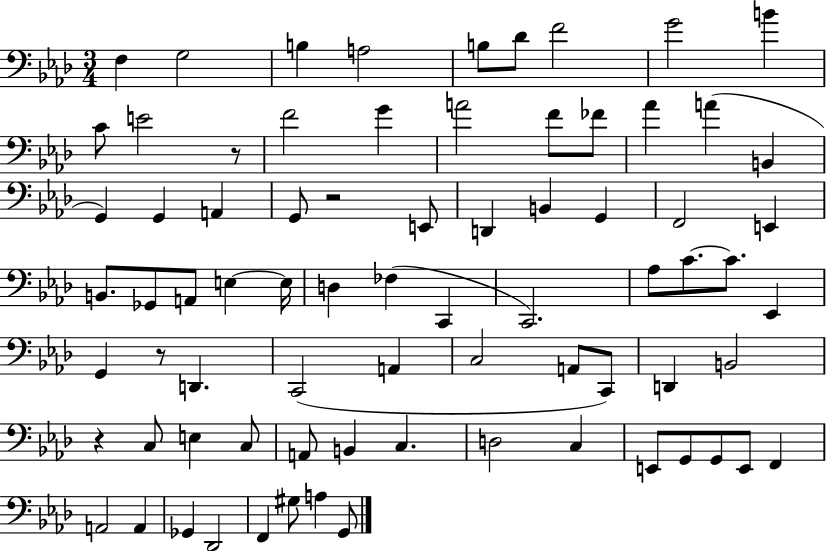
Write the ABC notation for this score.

X:1
T:
M:3/4
L:1/8
K:Ab clef=bass
F,2 G,4 | =B,2 =A,4 | =B, D F4 | G4 =B2 |
C =E4 z | F4 G2 | =A4 F _F | A2 (=A2 =B,,2 |
G,,2) G,,2 =A,,2 | G,, z4 =E,, | =D,,2 =B,,2 G,,2 | F,,4 =E,,2 |
=B,,3/2 _G,, =A,, =E,2- =E,/2 | =D,2 (_F,2 C,,2 | C,,6) | A, C3/2- C3/2 E,,2 |
G,,2 z =D,,3 | (C,,4 =A,,2 | C,4 =A,, C,,) | =D,,2 =B,,4 |
z2 C, =E,2 C, | =A,, =B,,2 C,3 | =D,4 C,2 | =E,, G,, G,, =E,, F,,2 |
=A,,4 =A,,2 | _G,,2 D,,4 | F,,2 ^G, =A,2 =G,, |]